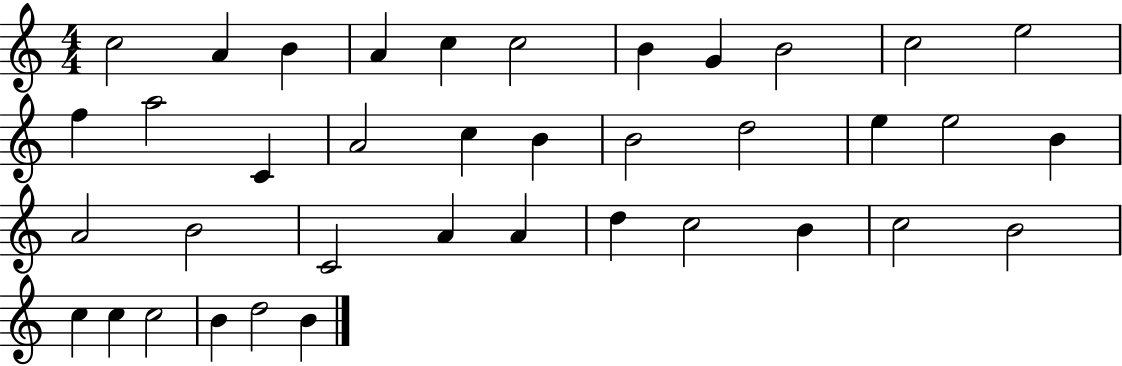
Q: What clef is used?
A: treble